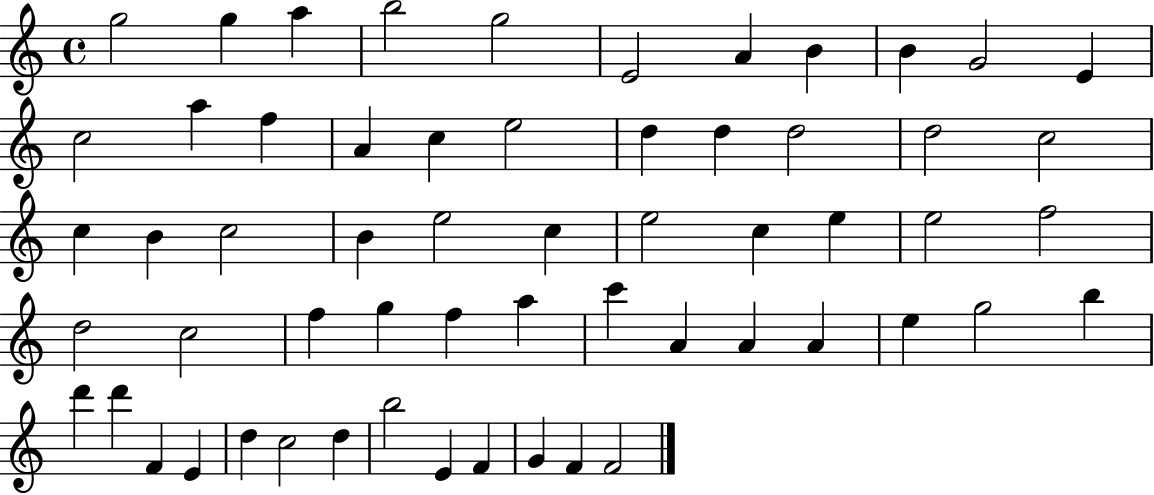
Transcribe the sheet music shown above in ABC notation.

X:1
T:
M:C
L:1/8
K:C
g4 g2 a2 | b4 g4 | E4 A2 B2 | B2 G4 E2 |
c4 a2 f2 | A2 c2 e4 | d2 d2 d4 | d4 c4 |
c2 B2 c4 | B2 e4 c2 | e4 c2 e2 | e4 f4 |
d4 c4 | f2 g2 f2 a2 | c'2 A2 A2 A2 | e2 g4 b2 |
d'2 d'2 F2 E2 | d2 c4 d2 | b4 E2 F2 | G2 F2 F4 |]